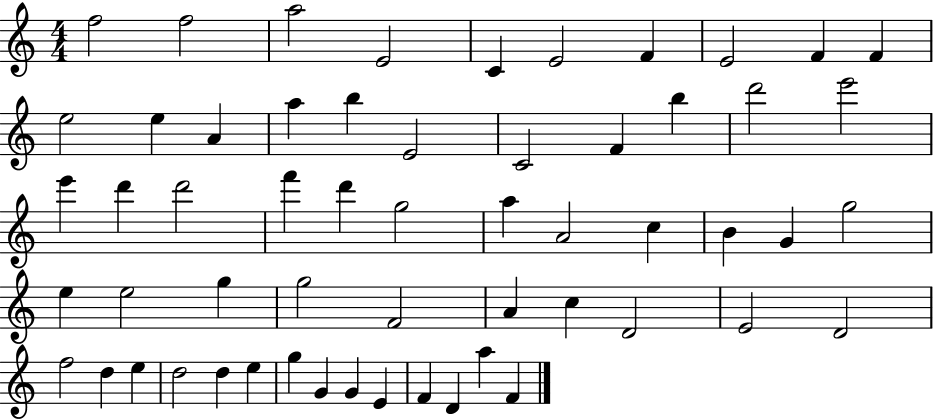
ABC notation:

X:1
T:
M:4/4
L:1/8
K:C
f4 f4 | a4 E4 | C2 E4 F2 | E4 F2 F2 |
e4 e2 A2 | a2 b2 E4 | C4 F2 b2 | d'4 e'4 |
e'2 d'2 d'4 | f'2 d'2 g4 | a2 A4 c2 | B2 G2 g4 |
e2 e4 g2 | g4 F4 | A2 c2 D4 | E4 D4 |
f4 d2 e2 | d4 d2 e2 | g2 G2 G2 E2 | F2 D2 a2 F2 |]